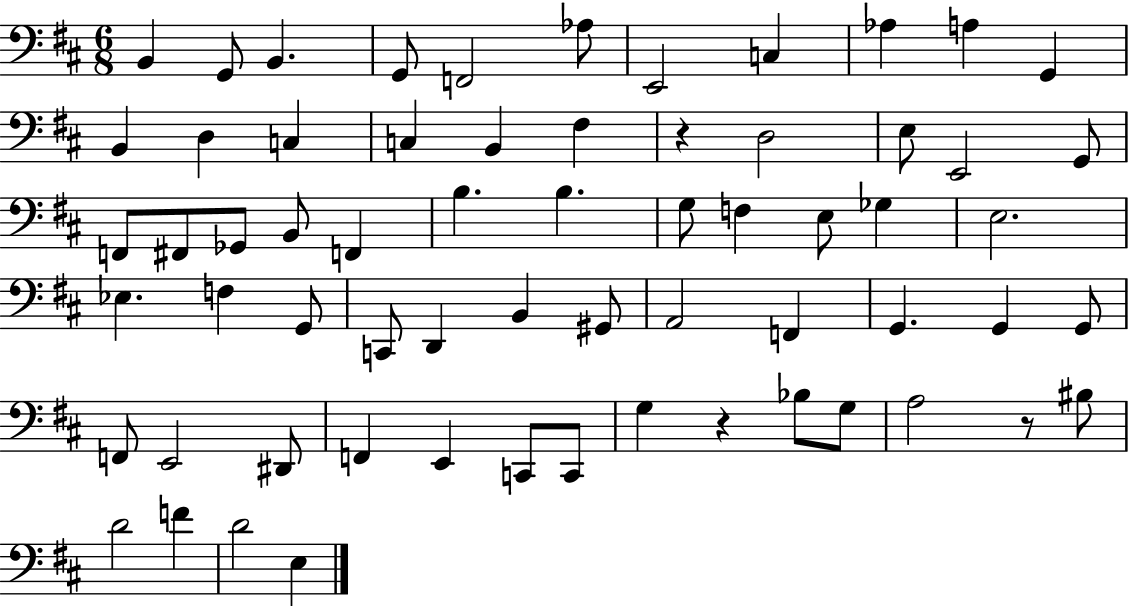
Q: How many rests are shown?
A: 3